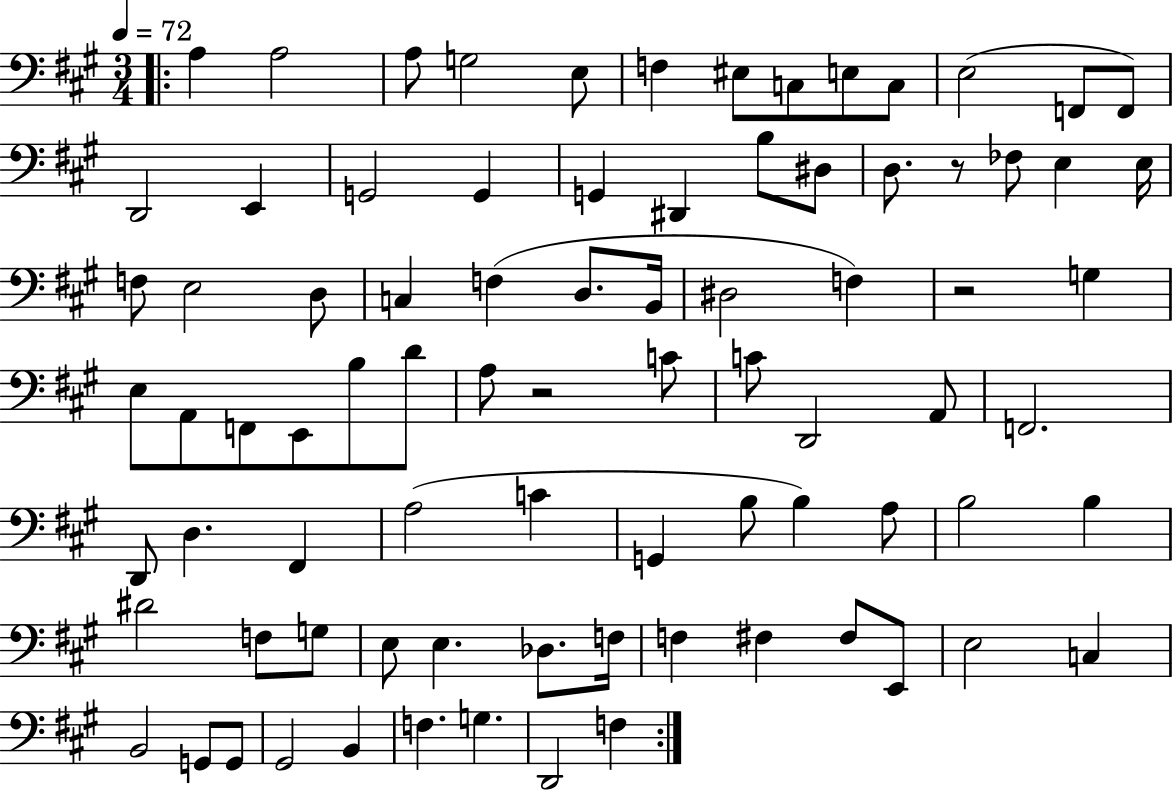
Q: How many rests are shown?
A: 3